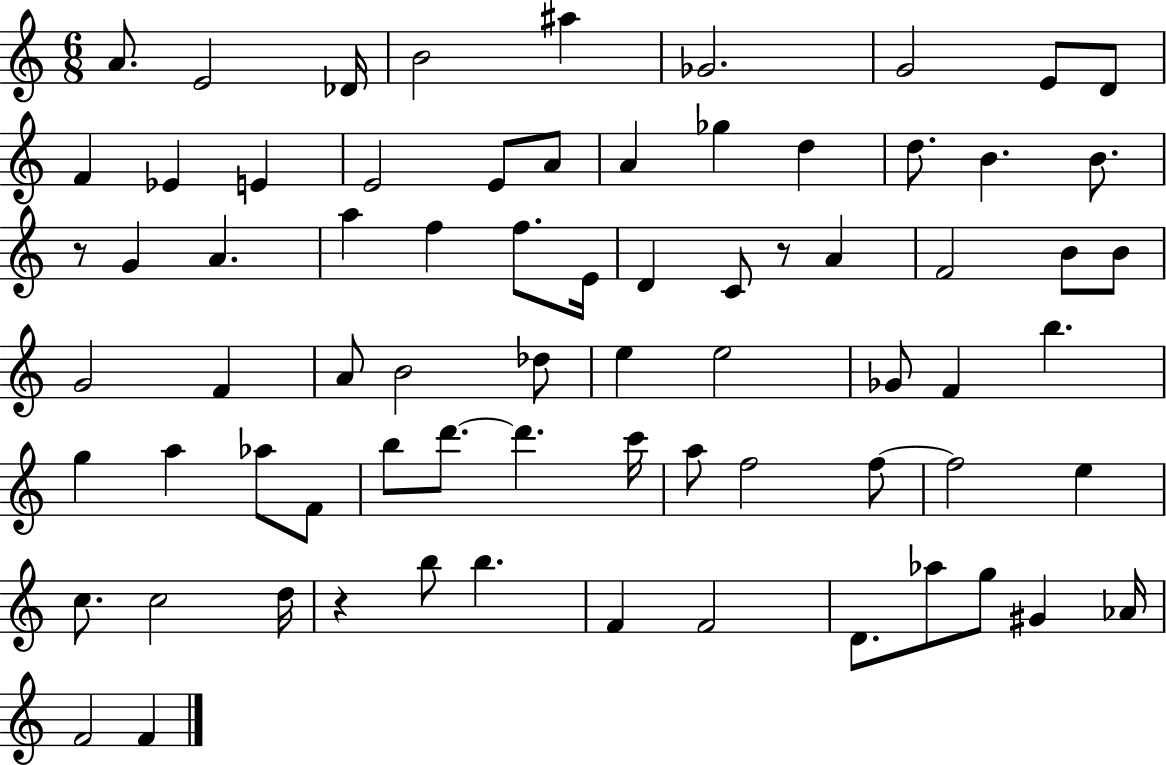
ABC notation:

X:1
T:
M:6/8
L:1/8
K:C
A3/2 E4 _D/2 | B4 ^a2 | _G6 | G4 E D |
F2 _E2 =E2 | E4 E A | A2 _g2 d2 | d3/2 B3 B3/2 |
z G2 A3 | a2 f2 f3/2 E/2 | D2 C z A2 | F4 B B |
G4 F2 | A B4 _d | e2 e4 | _G F2 b3 |
g2 a2 _a F | b d'3/2- d'3 c'/2 | a f4 f- | f4 e2 |
c3/2 c4 d/2 | z2 b b3 | F2 F4 | D3/2 _a g ^G2 _A/2 |
F4 F2 |]